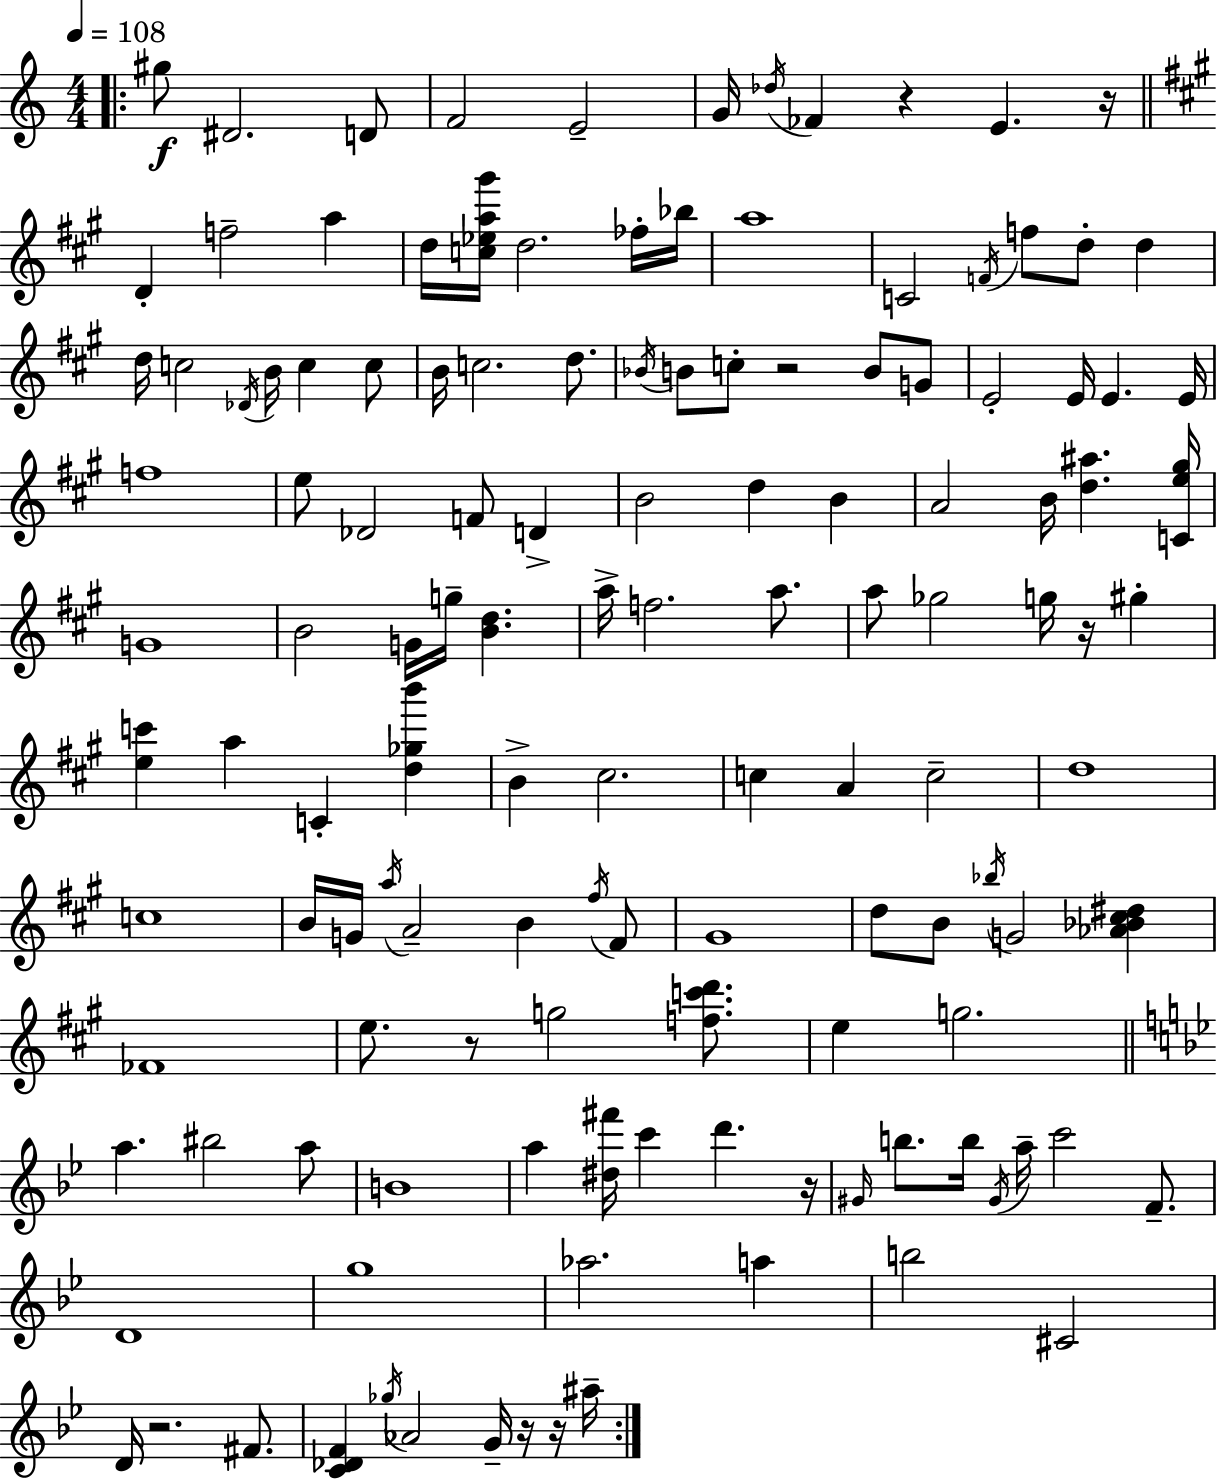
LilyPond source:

{
  \clef treble
  \numericTimeSignature
  \time 4/4
  \key c \major
  \tempo 4 = 108
  \repeat volta 2 { \bar ".|:" gis''8\f dis'2. d'8 | f'2 e'2-- | g'16 \acciaccatura { des''16 } fes'4 r4 e'4. r16 | \bar "||" \break \key a \major d'4-. f''2-- a''4 | d''16 <c'' ees'' a'' gis'''>16 d''2. fes''16-. bes''16 | a''1 | c'2 \acciaccatura { f'16 } f''8 d''8-. d''4 | \break d''16 c''2 \acciaccatura { des'16 } b'16 c''4 c''8 | b'16 c''2. d''8. | \acciaccatura { bes'16 } b'8 c''8-. r2 b'8 g'8 | e'2-. e'16 e'4. e'16 | \break f''1 | e''8 des'2 f'8 d'4-> | b'2 d''4 b'4 | a'2 b'16 <d'' ais''>4. <c' e'' gis''>16 | \break g'1 | b'2 g'16 g''16-- <b' d''>4. | a''16-> f''2. a''8. | a''8 ges''2 g''16 r16 gis''4-. | \break <e'' c'''>4 a''4 c'4-. <d'' ges'' b'''>4 | b'4-> cis''2. | c''4 a'4 c''2-- | d''1 | \break c''1 | b'16 g'16 \acciaccatura { a''16 } a'2-- b'4 \acciaccatura { fis''16 } fis'8 | gis'1 | d''8 b'8 \acciaccatura { bes''16 } g'2 <aes' bes' cis'' dis''>4 | \break fes'1 | e''8. r8 g''2 <f'' c''' d'''>8. | e''4 g''2. | \bar "||" \break \key bes \major a''4. bis''2 a''8 | b'1 | a''4 <dis'' fis'''>16 c'''4 d'''4. r16 | \grace { gis'16 } b''8. b''16 \acciaccatura { gis'16 } a''16-- c'''2 f'8.-- | \break d'1 | g''1 | aes''2. a''4 | b''2 cis'2 | \break d'16 r2. fis'8. | <c' des' f'>4 \acciaccatura { ges''16 } aes'2 g'16-- r16 r16 ais''16-- | }
}